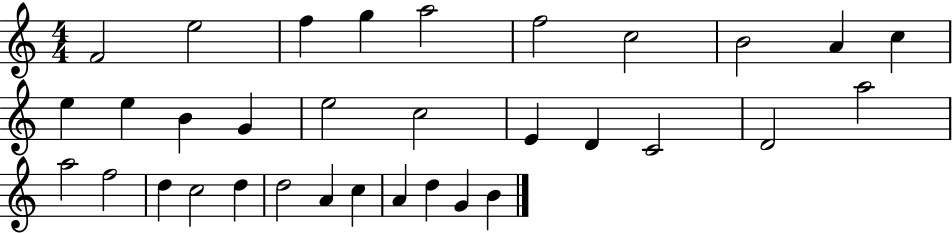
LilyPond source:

{
  \clef treble
  \numericTimeSignature
  \time 4/4
  \key c \major
  f'2 e''2 | f''4 g''4 a''2 | f''2 c''2 | b'2 a'4 c''4 | \break e''4 e''4 b'4 g'4 | e''2 c''2 | e'4 d'4 c'2 | d'2 a''2 | \break a''2 f''2 | d''4 c''2 d''4 | d''2 a'4 c''4 | a'4 d''4 g'4 b'4 | \break \bar "|."
}